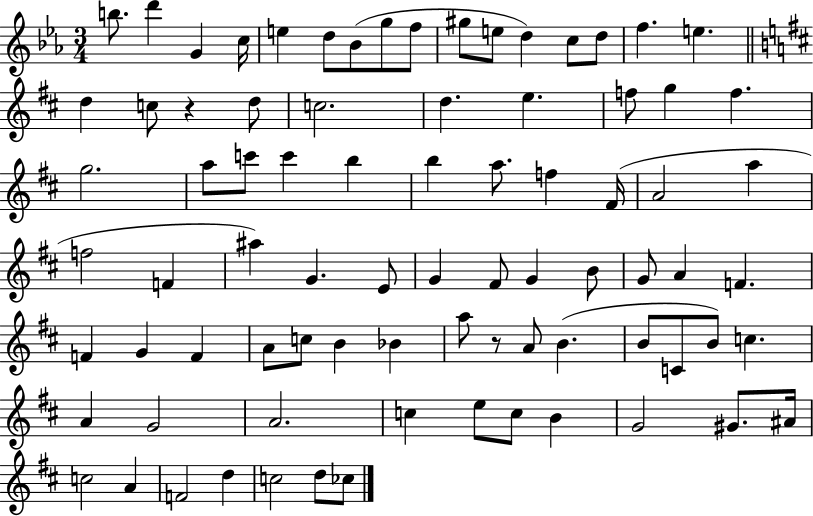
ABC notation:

X:1
T:
M:3/4
L:1/8
K:Eb
=b3/2 d'2 G2 c/2 | =e2 d (B g f | ^g =e d2) c d | f3 =e3 ||
K:D
d2 =c z2 d | =c6 | d3 e3 | =f g2 =f3 |
g6 | a =c' =c'2 b2 | b2 a3/2 =f2 (^F/2 | A4 a2 |
=f4 =F2 | ^a2) G3 E | G2 F G2 B | G A2 =F3 |
=F2 G2 =F2 | A =c B2 _B2 | a z A (B3 | B =C B) =c3 |
A2 G4 | A6 | =c2 e =c B2 | G4 ^G3/2 ^A/2 |
=c4 A2 | =F4 d2 | =c4 d _c |]